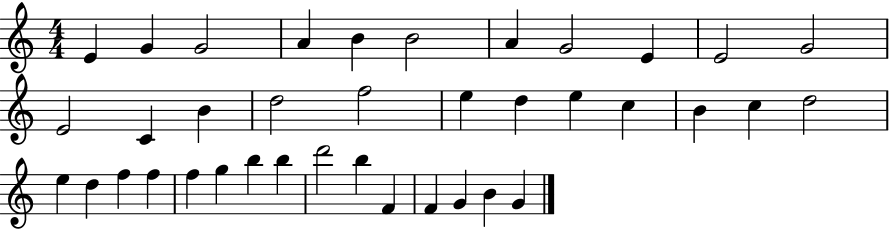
E4/q G4/q G4/h A4/q B4/q B4/h A4/q G4/h E4/q E4/h G4/h E4/h C4/q B4/q D5/h F5/h E5/q D5/q E5/q C5/q B4/q C5/q D5/h E5/q D5/q F5/q F5/q F5/q G5/q B5/q B5/q D6/h B5/q F4/q F4/q G4/q B4/q G4/q